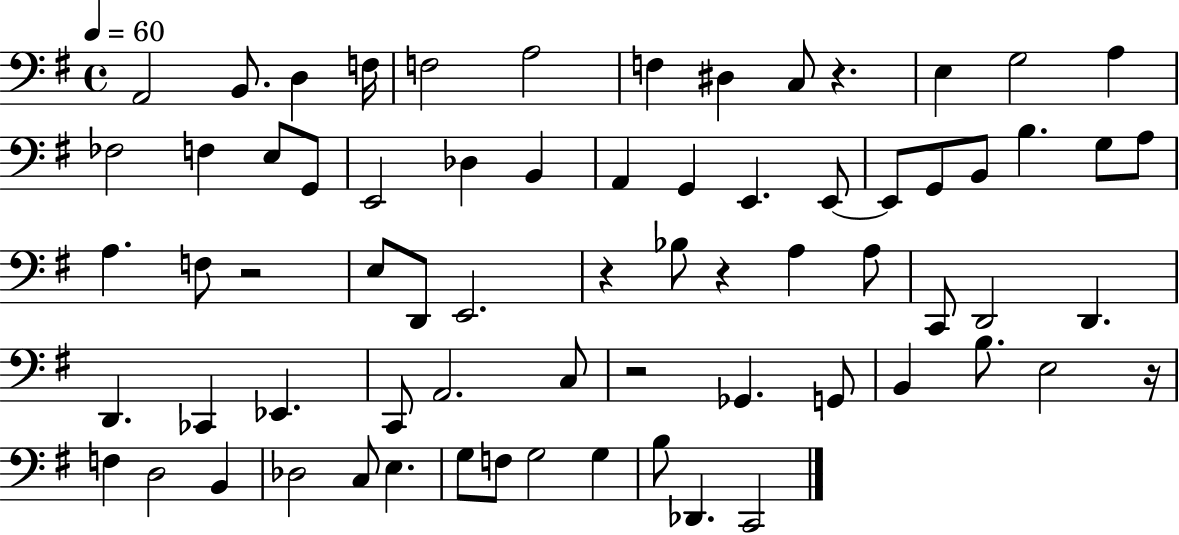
A2/h B2/e. D3/q F3/s F3/h A3/h F3/q D#3/q C3/e R/q. E3/q G3/h A3/q Fb3/h F3/q E3/e G2/e E2/h Db3/q B2/q A2/q G2/q E2/q. E2/e E2/e G2/e B2/e B3/q. G3/e A3/e A3/q. F3/e R/h E3/e D2/e E2/h. R/q Bb3/e R/q A3/q A3/e C2/e D2/h D2/q. D2/q. Cb2/q Eb2/q. C2/e A2/h. C3/e R/h Gb2/q. G2/e B2/q B3/e. E3/h R/s F3/q D3/h B2/q Db3/h C3/e E3/q. G3/e F3/e G3/h G3/q B3/e Db2/q. C2/h